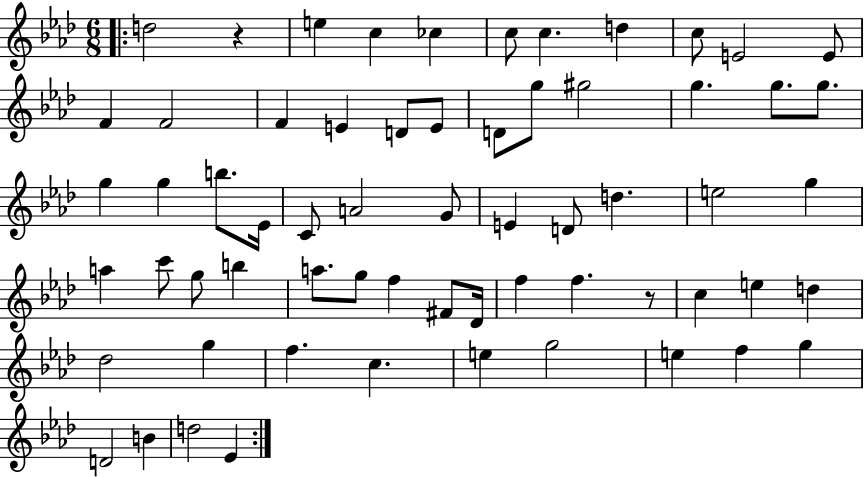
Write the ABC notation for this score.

X:1
T:
M:6/8
L:1/8
K:Ab
|: =d4 z2 | =e2 c2 _c2 | c c3 =d2 | c =E4 =E |
F2 F4 | F2 =E2 =D =E | =D g ^g4 | g3 g3/2 g3/2 |
g2 g2 =b3/2 E/2 | C =A4 G | =E2 =D =d3 | =e4 g2 |
=a2 c' g =b2 | =a3/2 g f2 ^F D/2 | f2 f3 z | c2 =e2 =d2 |
d4 g2 | f3 c3 | =e2 g4 | =e2 f2 g2 |
=D4 =B2 | =d4 E2 :|